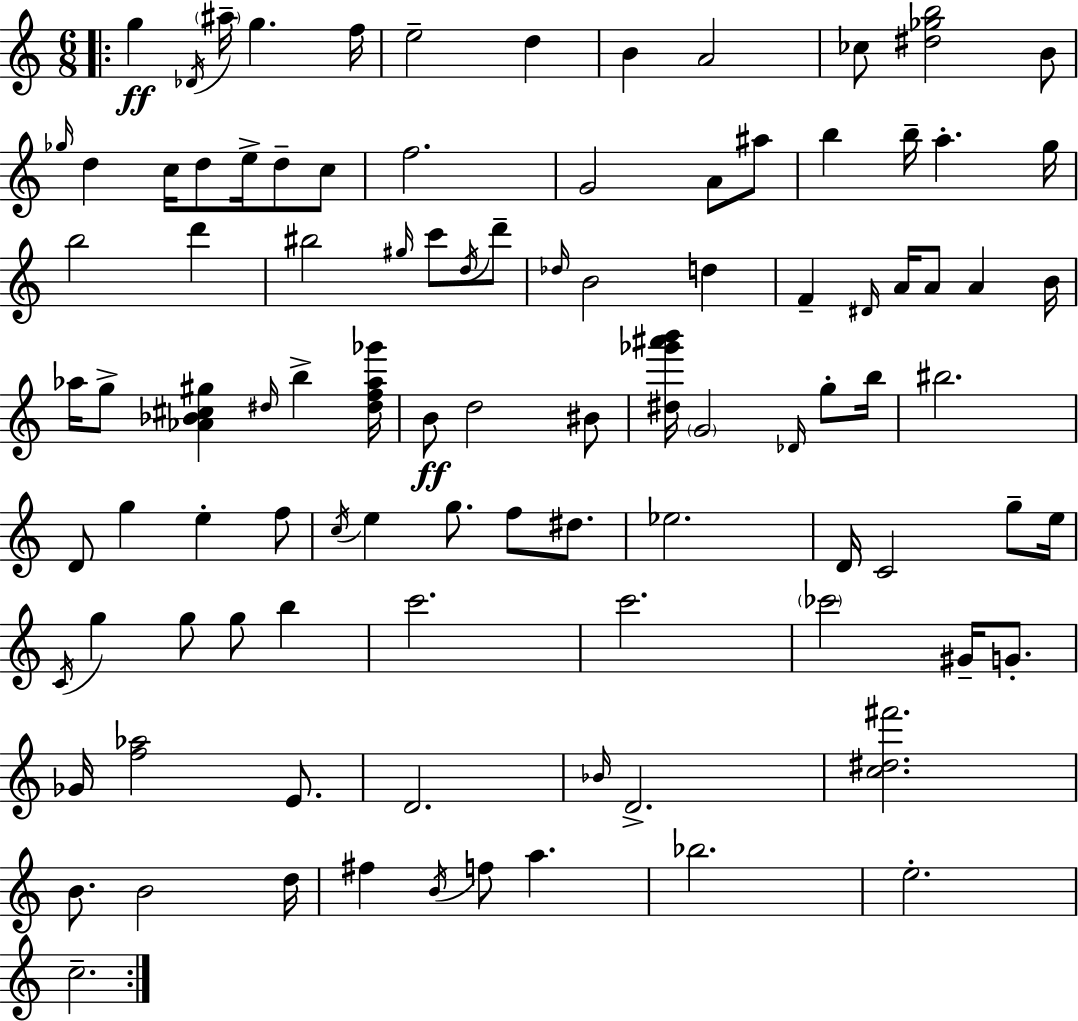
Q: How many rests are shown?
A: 0